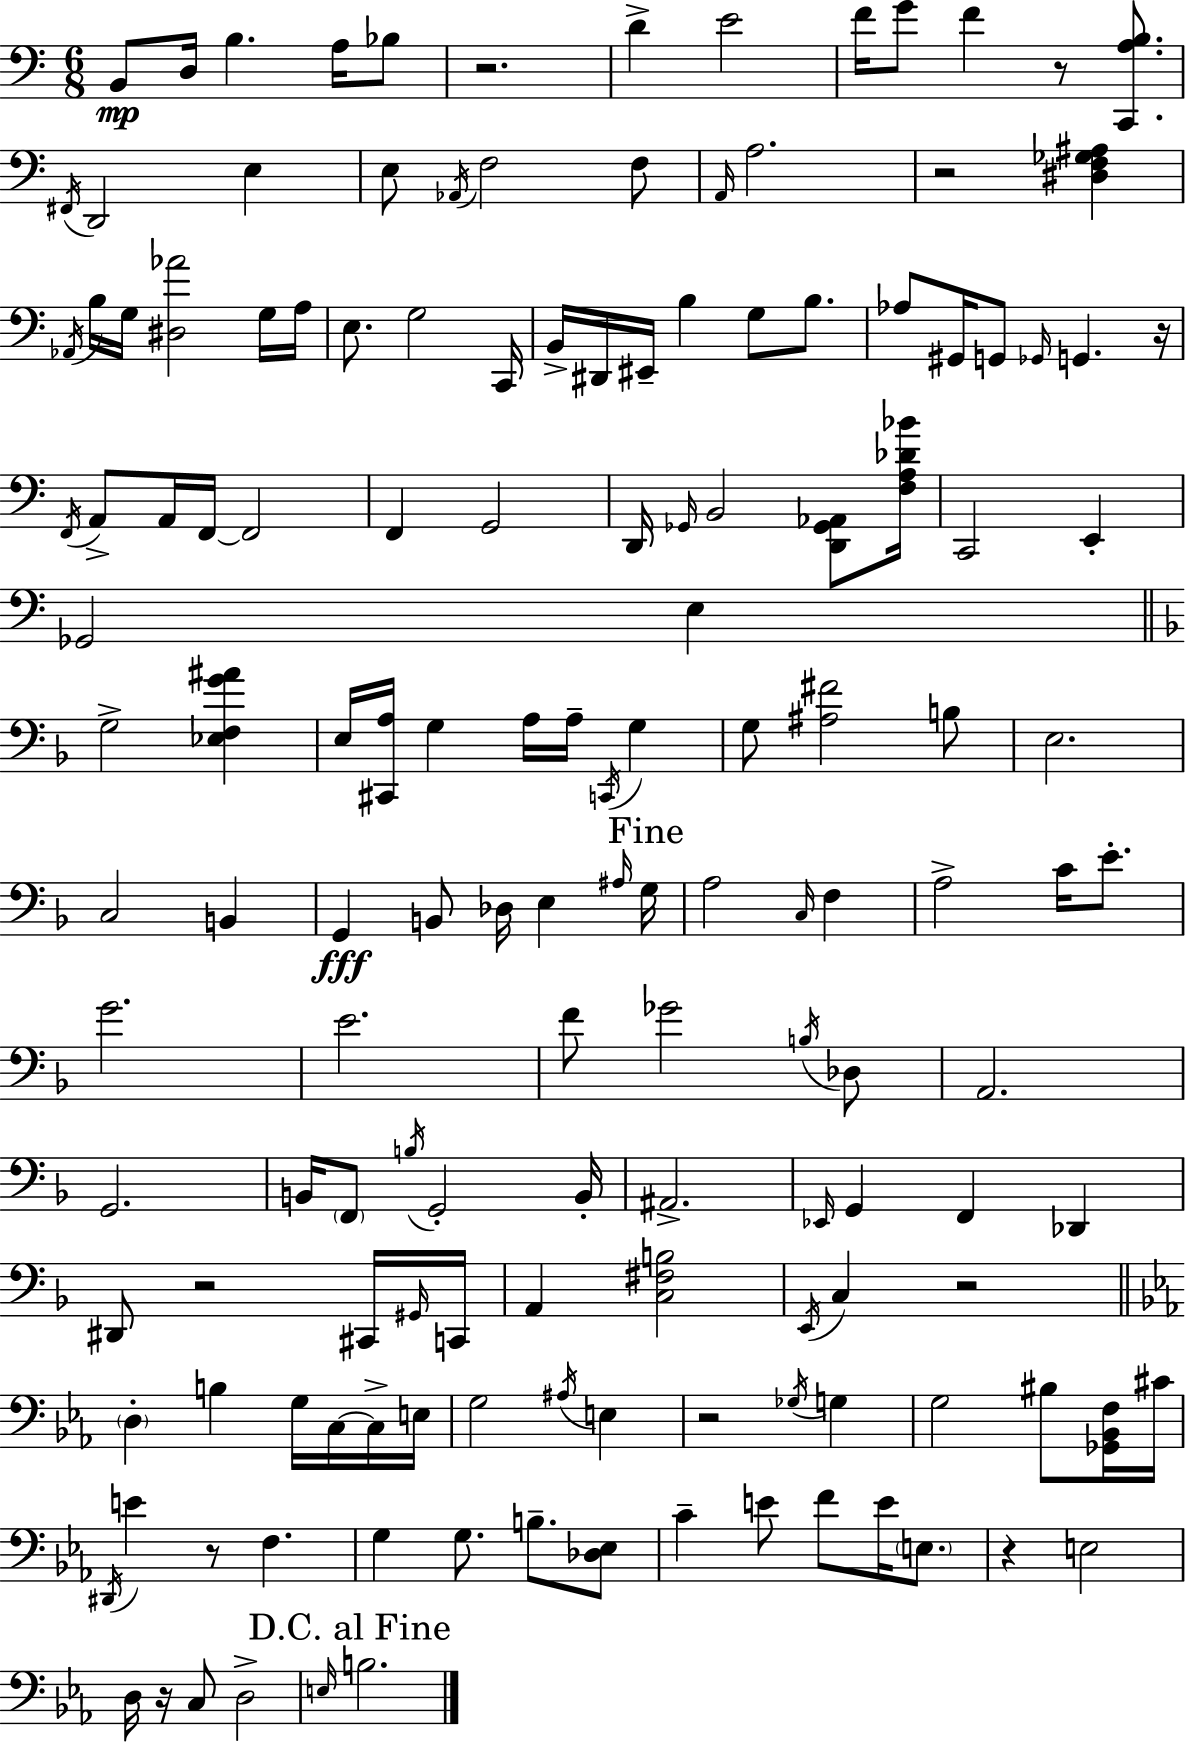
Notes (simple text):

B2/e D3/s B3/q. A3/s Bb3/e R/h. D4/q E4/h F4/s G4/e F4/q R/e [C2,A3,B3]/e. {F#2/s} D2/h E3/q E3/e {Ab2/s} F3/h F3/e {A2/s} A3/h. R/h [D#3,F3,Gb3,A#3]/q {Ab2/s} B3/s G3/s [D#3,Ab4]/h G3/s A3/s E3/e. G3/h C2/s B2/s D#2/s E#2/s B3/q G3/e B3/e. Ab3/e G#2/s G2/e {Gb2/s} G2/q. R/s {F2/s} A2/e A2/s F2/s F2/h F2/q G2/h D2/s {Gb2/s} B2/h [D2,Gb2,Ab2]/e [F3,A3,Db4,Bb4]/s C2/h E2/q Gb2/h E3/q G3/h [Eb3,F3,G4,A#4]/q E3/s [C#2,A3]/s G3/q A3/s A3/s {C2/s} G3/q G3/e [A#3,F#4]/h B3/e E3/h. C3/h B2/q G2/q B2/e Db3/s E3/q {A#3/s} G3/s A3/h {C3/s} F3/q A3/h C4/s E4/e. G4/h. E4/h. F4/e Gb4/h {B3/s} Db3/e A2/h. G2/h. B2/s F2/e {B3/s} G2/h B2/s A#2/h. {Eb2/s} G2/q F2/q Db2/q D#2/e R/h C#2/s {G#2/s} C2/s A2/q [C3,F#3,B3]/h {E2/s} C3/q R/h D3/q B3/q G3/s C3/s C3/s E3/s G3/h {A#3/s} E3/q R/h {Gb3/s} G3/q G3/h B#3/e [Gb2,Bb2,F3]/s C#4/s {D#2/s} E4/q R/e F3/q. G3/q G3/e. B3/e. [Db3,Eb3]/e C4/q E4/e F4/e E4/s E3/e. R/q E3/h D3/s R/s C3/e D3/h {E3/s} B3/h.